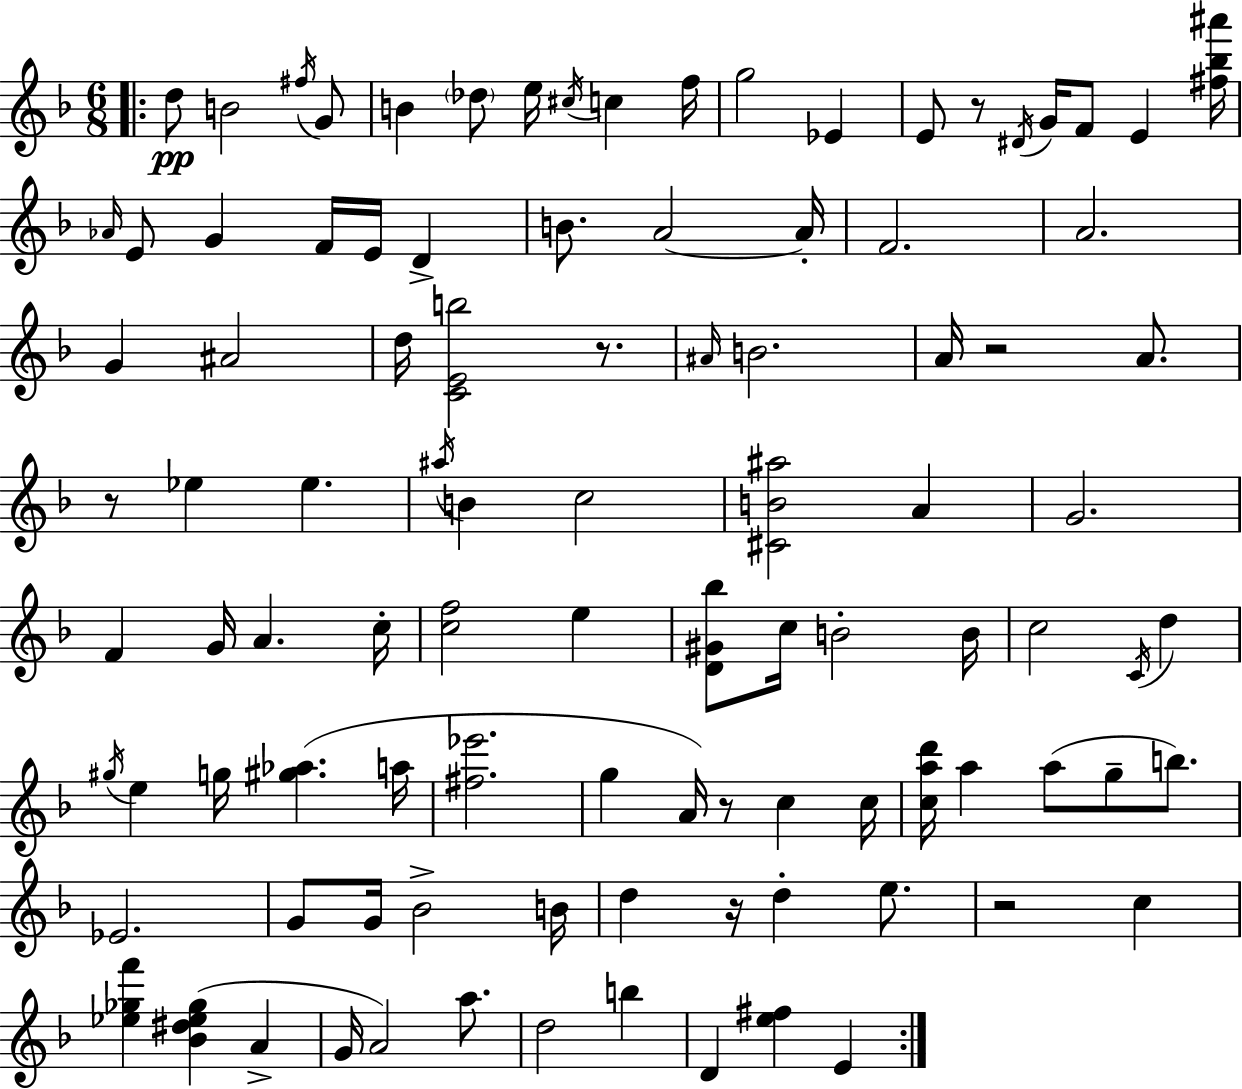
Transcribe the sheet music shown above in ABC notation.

X:1
T:
M:6/8
L:1/8
K:Dm
|: !pp!d =B4 {/^f/2} G | =B2 _d e/2 {/^c/2} =c2 f/2 | g4 _E2 | E z {/^D/2} G/2 F E2 [^fb^a']/2 |
{_A/2} E G2 F/2 E/2 !accent!D2 | =B3/2 A4- .A/2 | F6 | A6 |
G2 ^A4 | d/2 [CE=b]4 z3/2 | {^A/2} =B6 | A/2 z4 A3/2 |
z _e2 _e3 | {/^a/2} =B2 c4 | [^C=B^a]4 =A2 | G6 |
F2 G/2 A3 .c/2 | [cf]4 e2 | [D^Gb] c/2 .=B4 =B/2 | c4 {/C/2} d2 |
{/^g/2} e2 =g/2 ([^g_a]3 =a/2 | [^f_e']6 | g2 A/2) z c2 c/2 | [cad']/2 a2 (a !tenuto!g =b3/2) |
_E6 | G G/2 !accent!B4 =B/2 | d2 z/2 .d2 e3/2 | z4 c2 |
[_e_gf']2 ([B^d_e_g]2 !accent!A2 | G/2 A4) a3/2 | d4 =b2 | D2 [e^f]2 E2 :|